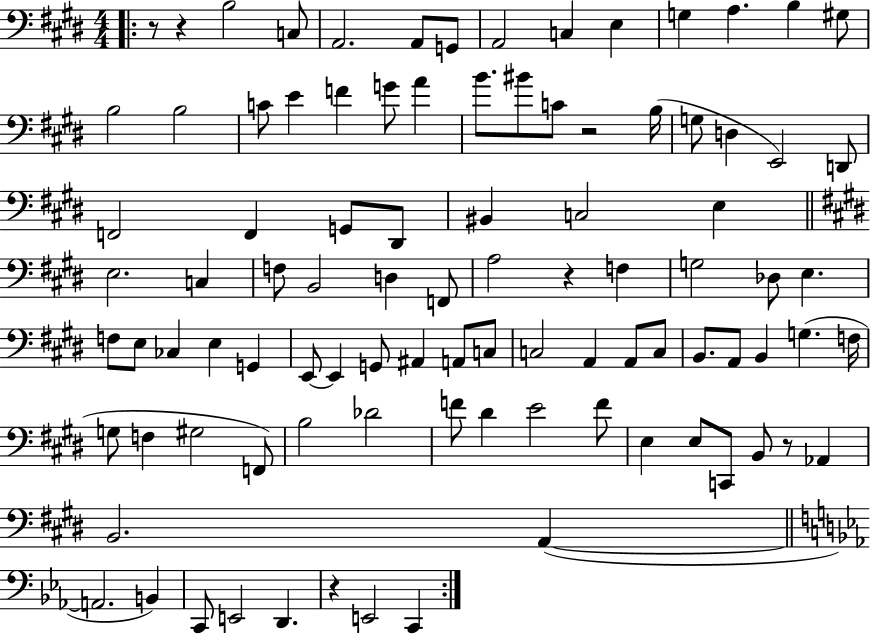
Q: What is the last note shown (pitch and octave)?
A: C2